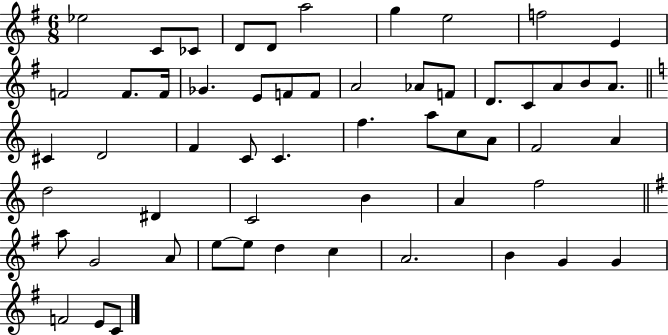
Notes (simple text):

Eb5/h C4/e Cb4/e D4/e D4/e A5/h G5/q E5/h F5/h E4/q F4/h F4/e. F4/s Gb4/q. E4/e F4/e F4/e A4/h Ab4/e F4/e D4/e. C4/e A4/e B4/e A4/e. C#4/q D4/h F4/q C4/e C4/q. F5/q. A5/e C5/e A4/e F4/h A4/q D5/h D#4/q C4/h B4/q A4/q F5/h A5/e G4/h A4/e E5/e E5/e D5/q C5/q A4/h. B4/q G4/q G4/q F4/h E4/e C4/e